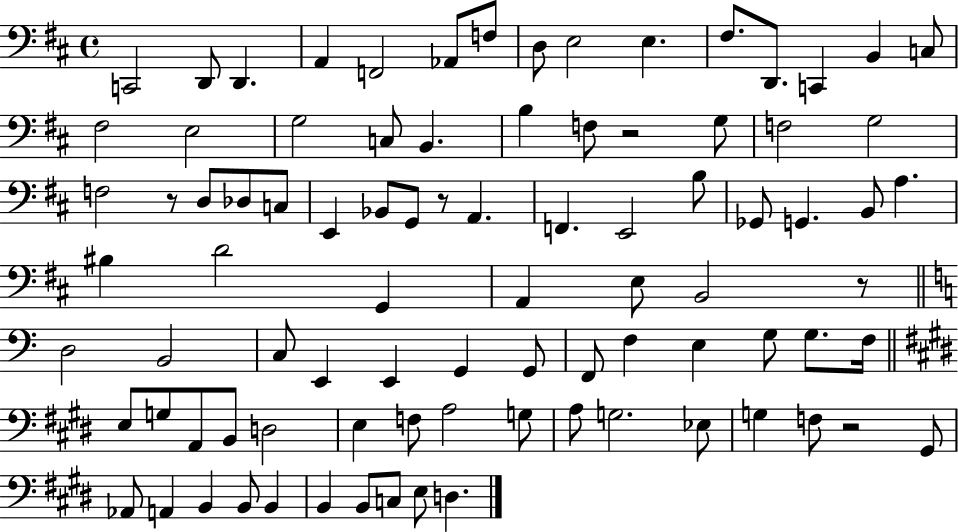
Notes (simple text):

C2/h D2/e D2/q. A2/q F2/h Ab2/e F3/e D3/e E3/h E3/q. F#3/e. D2/e. C2/q B2/q C3/e F#3/h E3/h G3/h C3/e B2/q. B3/q F3/e R/h G3/e F3/h G3/h F3/h R/e D3/e Db3/e C3/e E2/q Bb2/e G2/e R/e A2/q. F2/q. E2/h B3/e Gb2/e G2/q. B2/e A3/q. B#3/q D4/h G2/q A2/q E3/e B2/h R/e D3/h B2/h C3/e E2/q E2/q G2/q G2/e F2/e F3/q E3/q G3/e G3/e. F3/s E3/e G3/e A2/e B2/e D3/h E3/q F3/e A3/h G3/e A3/e G3/h. Eb3/e G3/q F3/e R/h G#2/e Ab2/e A2/q B2/q B2/e B2/q B2/q B2/e C3/e E3/e D3/q.